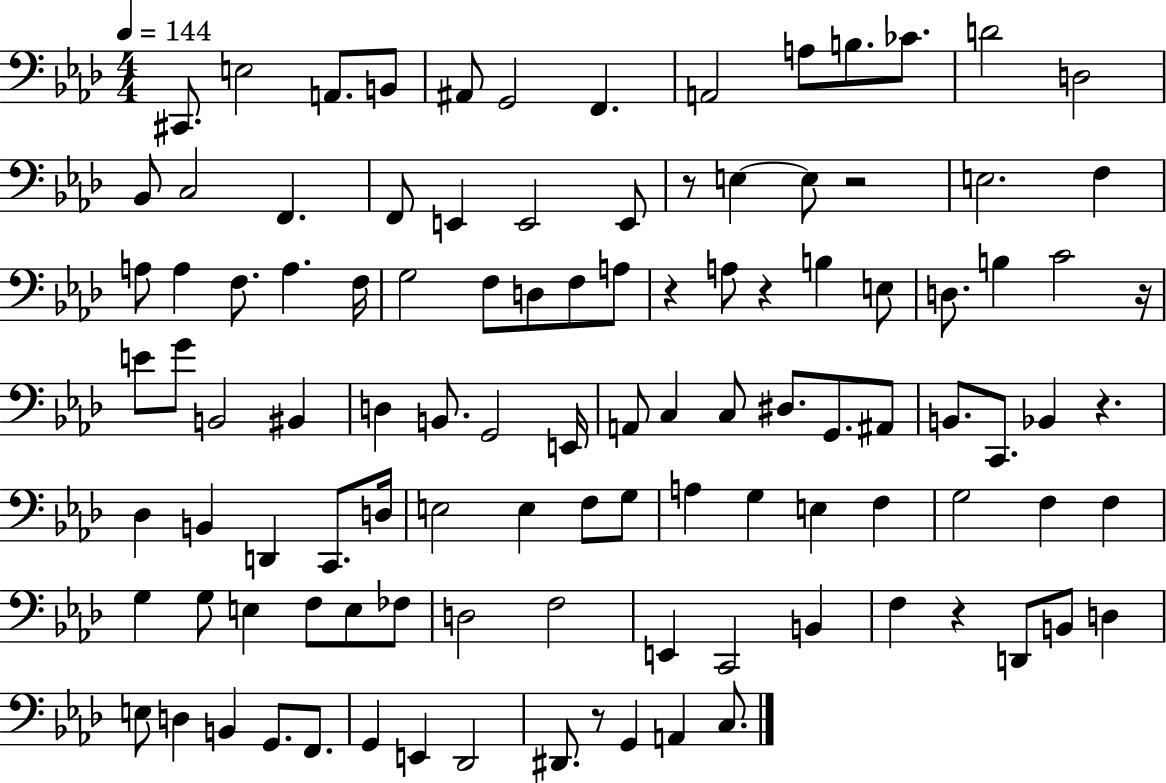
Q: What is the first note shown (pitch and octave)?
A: C#2